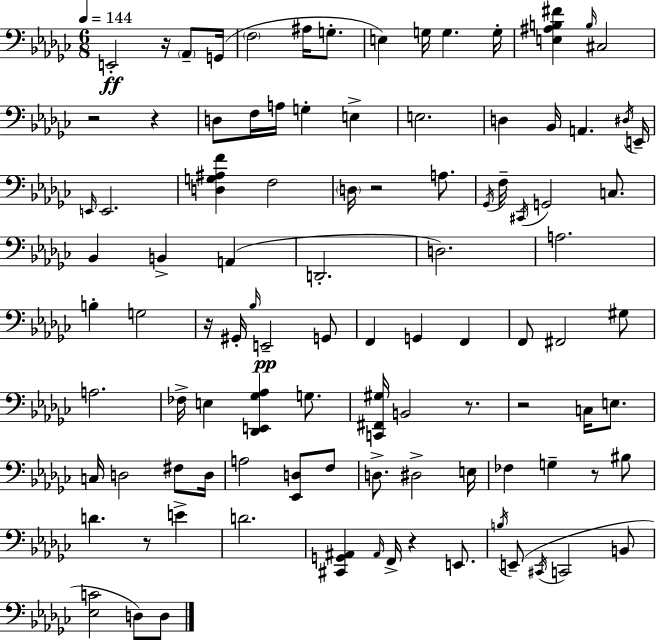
X:1
T:
M:6/8
L:1/8
Q:1/4=144
K:Ebm clef=bass
!ff!.=E,,4 z/2 !tenuto!A,, (=G,,/2 | F,4 ^A,/2 .=G,3/2 | =E,2) =G,/2 =G,3 .=G,/2 | [=E,^A,=B,^F]2 {=B,/2} ^C,4 |
z4 z2 | =D, F,/2 =A,/2 .=G,2 !accent!=E,2 | =E,6 | =D,2 B,,/2 =A,,3 {/^D,/2} !tenuto!=E,,/2 |
{=E,,/2} =E,,6 | [=D,=G,^A,F]2 F,4 | =D,/2 z4 =A,3/2 | {/G,,/2} !tenuto!F,/2 {/^C,,/2} =G,,4 =C,3/2 |
B,,2 !accent!=B,,2 (=A,,2 | .=D,,6 | =D,6) | =A,6 |
.=B,2 =G,4 | z/2 .^G,,/2 {B,/2} !pp!!tenuto!=E,,4 =G,, | F,,2 =G,,2 F,,2 | F,, ^F,,4 ^G, |
=A,6 | !accent!_F,/2 =E,2 [D,,=E,,G,A,]2 =G,3/2 | [=C,,^F,,^G,]/2 =B,,4 z3/2 | z4 =C,/2 =E,3/2 |
=C,/2 =D,4 ^F, =D,/2 | =A,4 [E,,=D,] F, | !accent!=D,3/2 !accent!^D,4 =E,/2 | _F,2 !tenuto!=G,2 z ^B, |
=D3 z !accent!=E2 | =D6 | [^C,,=G,,^A,,]2 {^A,,/2} !accent!F,,/2 z2 =E,,3/2 | {/=B,/2} (!tenuto!=E,, {/^C,,/2} =C,,4 =B,, |
[E,=C]4 =D,) =D, |]